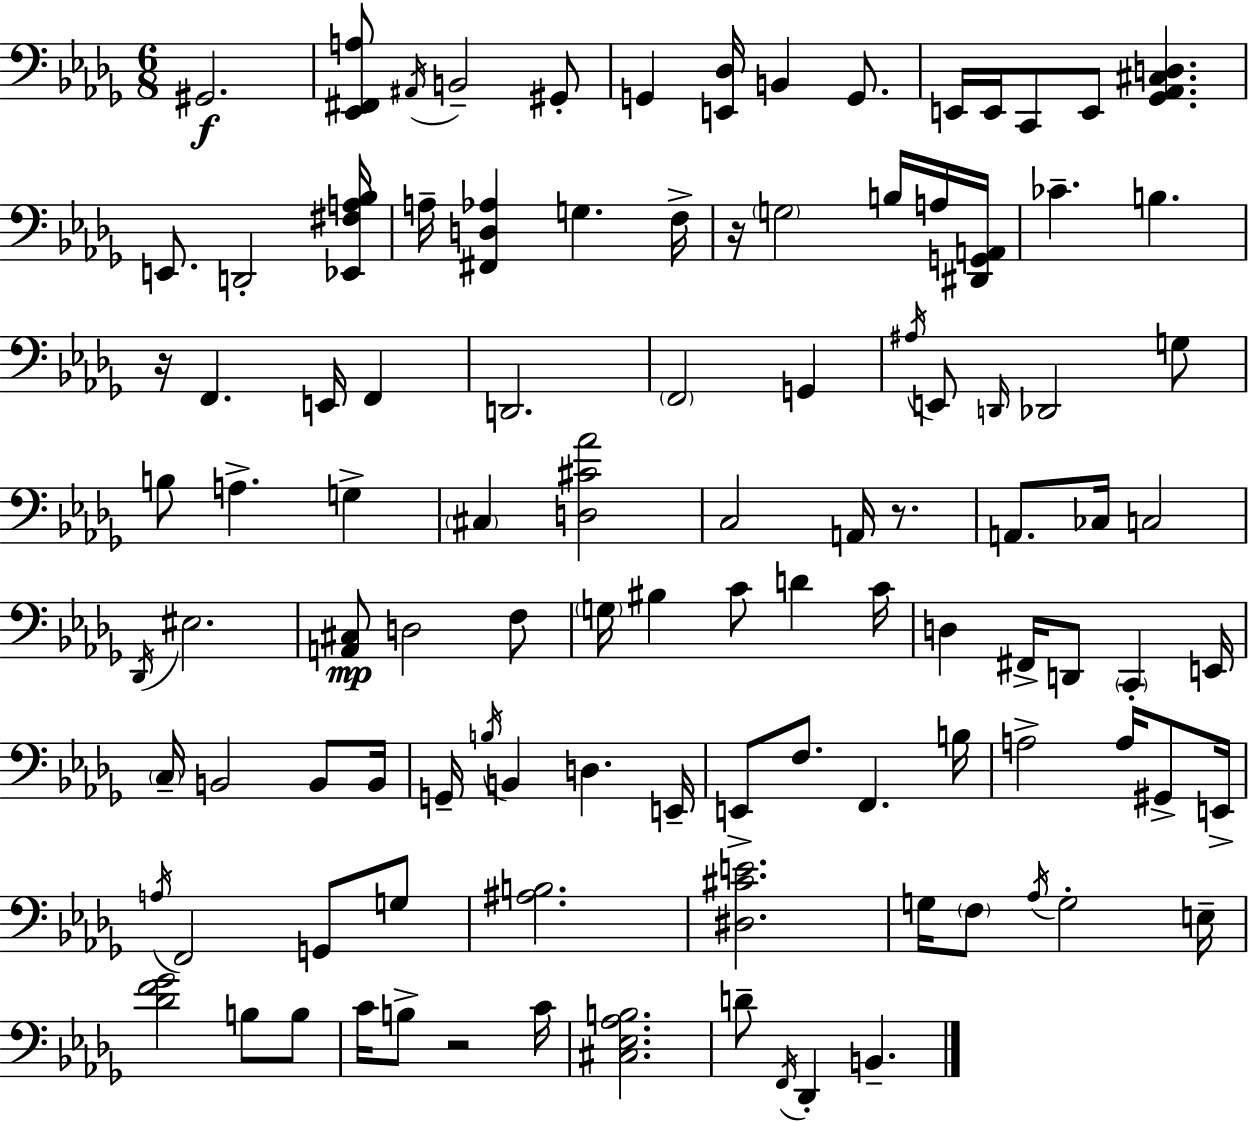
{
  \clef bass
  \numericTimeSignature
  \time 6/8
  \key bes \minor
  gis,2.\f | <ees, fis, a>8 \acciaccatura { ais,16 } b,2-- gis,8-. | g,4 <e, des>16 b,4 g,8. | e,16 e,16 c,8 e,8 <ges, aes, cis d>4. | \break e,8. d,2-. <ees, fis a bes>16 | a16-- <fis, d aes>4 g4. f16-> | r16 \parenthesize g2 b16 a16 <dis, g, a,>16 | ces'4.-- b4. | \break r16 f,4. e,16 f,4 | d,2. | \parenthesize f,2 g,4 | \acciaccatura { ais16 } e,8 \grace { d,16 } des,2 g8 | \break b8 a4.-> g4-> | \parenthesize cis4 <d cis' aes'>2 | c2 a,16 r8. | a,8. ces16 c2 | \break \acciaccatura { des,16 } eis2. | <a, cis>8\mp d2 f8 | \parenthesize g16 bis4 c'8 d'4 c'16 | d4 fis,16-> d,8 \parenthesize c,4-. e,16 | \break \parenthesize c16-- b,2 b,8 b,16 | g,16-- \acciaccatura { b16 } b,4 d4. e,16-- | e,8-> f8. f,4. b16 | a2-> a16 gis,8-> e,16-> | \break \acciaccatura { a16 } f,2 g,8 g8 | <ais b>2. | <dis cis' e'>2. | g16 \parenthesize f8 \acciaccatura { aes16 } g2-. e16-- | \break <des' f' ges'>2 b8 b8 | c'16 b8-> r2 c'16 | <cis ees aes b>2. | d'8-- \acciaccatura { f,16 } des,4-. b,4.-- | \break \bar "|."
}